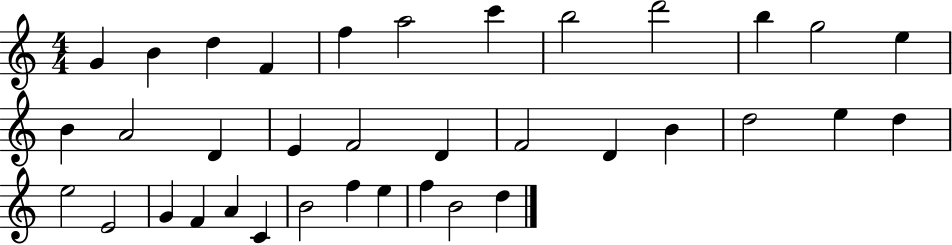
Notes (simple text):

G4/q B4/q D5/q F4/q F5/q A5/h C6/q B5/h D6/h B5/q G5/h E5/q B4/q A4/h D4/q E4/q F4/h D4/q F4/h D4/q B4/q D5/h E5/q D5/q E5/h E4/h G4/q F4/q A4/q C4/q B4/h F5/q E5/q F5/q B4/h D5/q